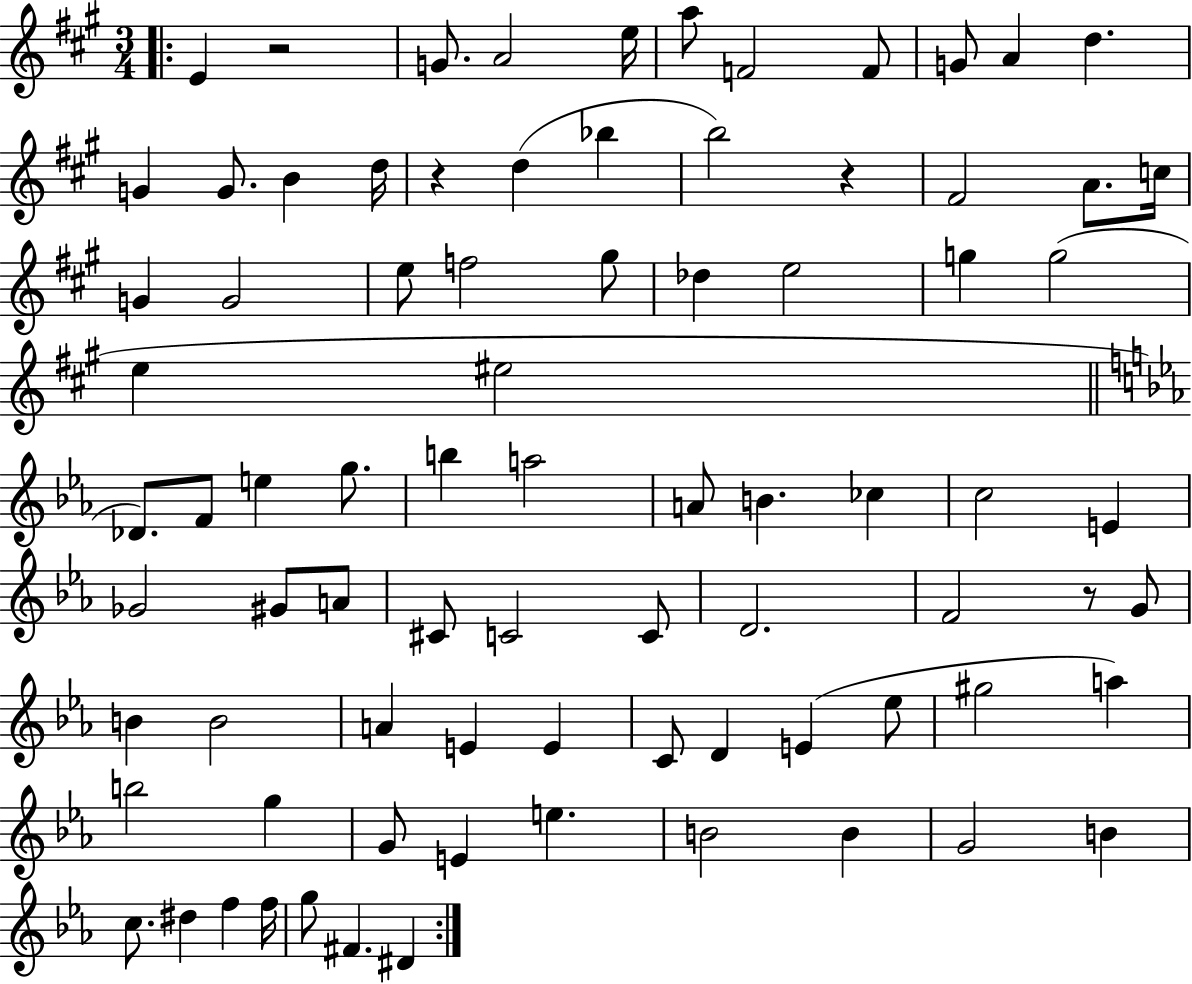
{
  \clef treble
  \numericTimeSignature
  \time 3/4
  \key a \major
  \repeat volta 2 { \bar ".|:" e'4 r2 | g'8. a'2 e''16 | a''8 f'2 f'8 | g'8 a'4 d''4. | \break g'4 g'8. b'4 d''16 | r4 d''4( bes''4 | b''2) r4 | fis'2 a'8. c''16 | \break g'4 g'2 | e''8 f''2 gis''8 | des''4 e''2 | g''4 g''2( | \break e''4 eis''2 | \bar "||" \break \key c \minor des'8.) f'8 e''4 g''8. | b''4 a''2 | a'8 b'4. ces''4 | c''2 e'4 | \break ges'2 gis'8 a'8 | cis'8 c'2 c'8 | d'2. | f'2 r8 g'8 | \break b'4 b'2 | a'4 e'4 e'4 | c'8 d'4 e'4( ees''8 | gis''2 a''4) | \break b''2 g''4 | g'8 e'4 e''4. | b'2 b'4 | g'2 b'4 | \break c''8. dis''4 f''4 f''16 | g''8 fis'4. dis'4 | }
}